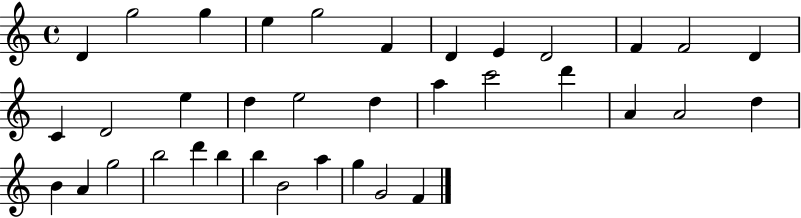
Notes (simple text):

D4/q G5/h G5/q E5/q G5/h F4/q D4/q E4/q D4/h F4/q F4/h D4/q C4/q D4/h E5/q D5/q E5/h D5/q A5/q C6/h D6/q A4/q A4/h D5/q B4/q A4/q G5/h B5/h D6/q B5/q B5/q B4/h A5/q G5/q G4/h F4/q